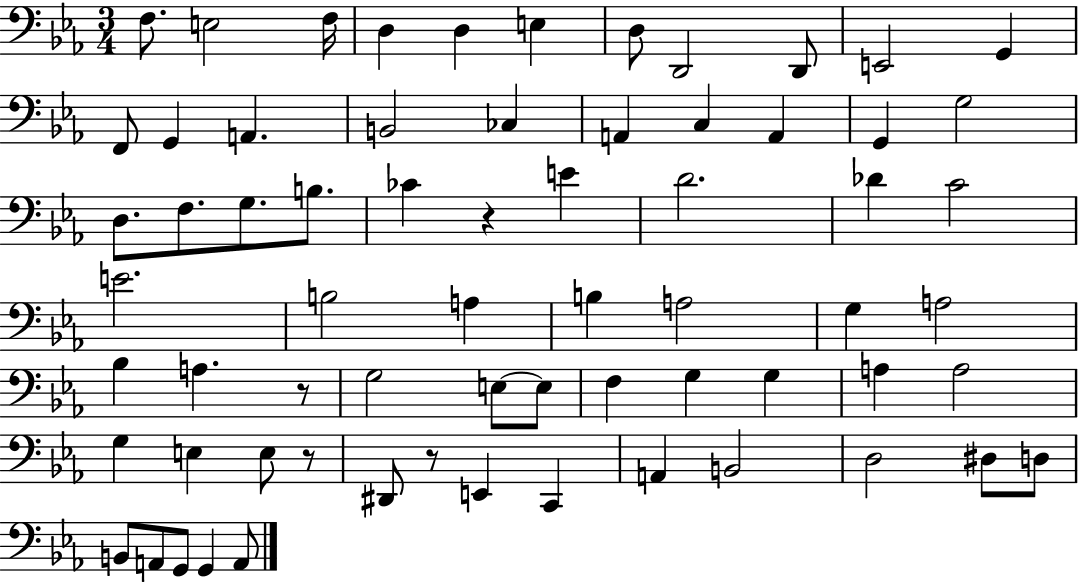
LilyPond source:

{
  \clef bass
  \numericTimeSignature
  \time 3/4
  \key ees \major
  f8. e2 f16 | d4 d4 e4 | d8 d,2 d,8 | e,2 g,4 | \break f,8 g,4 a,4. | b,2 ces4 | a,4 c4 a,4 | g,4 g2 | \break d8. f8. g8. b8. | ces'4 r4 e'4 | d'2. | des'4 c'2 | \break e'2. | b2 a4 | b4 a2 | g4 a2 | \break bes4 a4. r8 | g2 e8~ e8 | f4 g4 g4 | a4 a2 | \break g4 e4 e8 r8 | dis,8 r8 e,4 c,4 | a,4 b,2 | d2 dis8 d8 | \break b,8 a,8 g,8 g,4 a,8 | \bar "|."
}